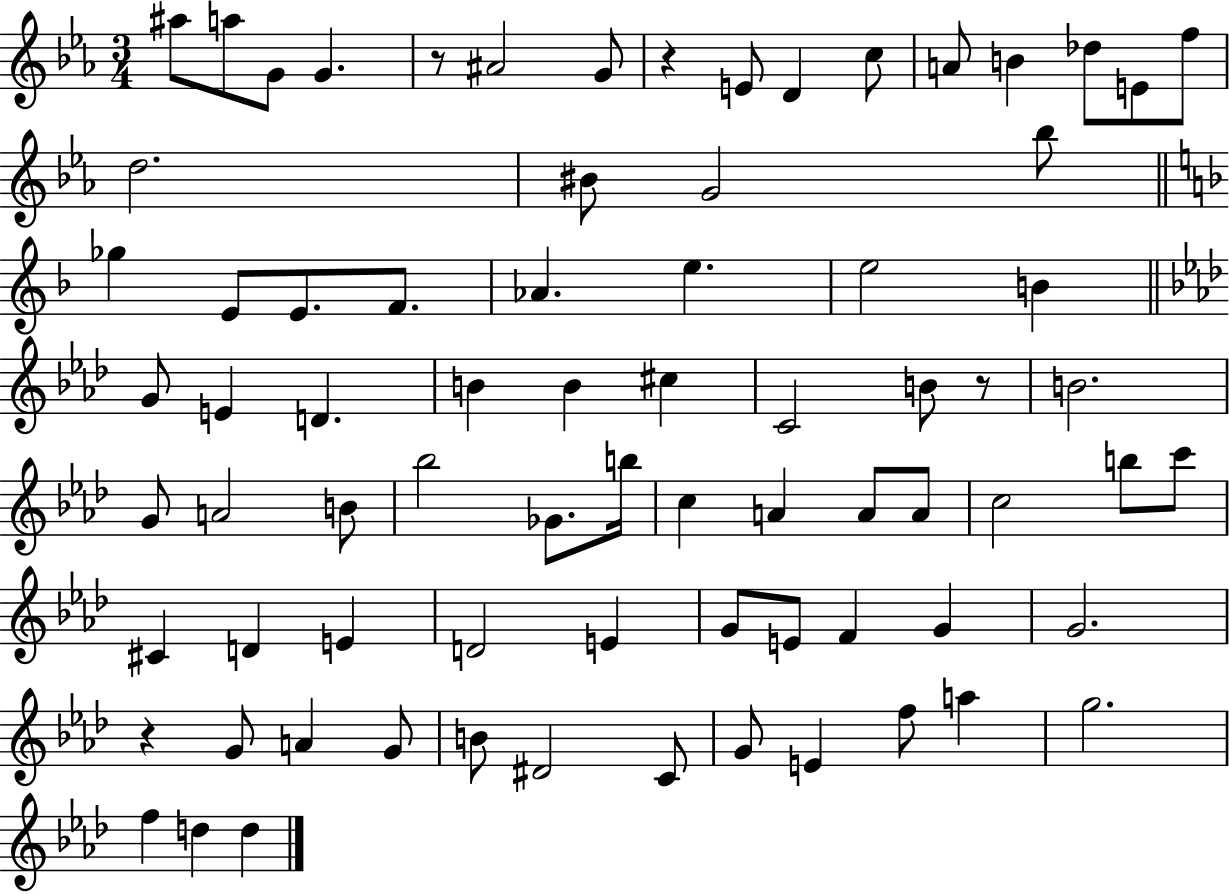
{
  \clef treble
  \numericTimeSignature
  \time 3/4
  \key ees \major
  ais''8 a''8 g'8 g'4. | r8 ais'2 g'8 | r4 e'8 d'4 c''8 | a'8 b'4 des''8 e'8 f''8 | \break d''2. | bis'8 g'2 bes''8 | \bar "||" \break \key f \major ges''4 e'8 e'8. f'8. | aes'4. e''4. | e''2 b'4 | \bar "||" \break \key aes \major g'8 e'4 d'4. | b'4 b'4 cis''4 | c'2 b'8 r8 | b'2. | \break g'8 a'2 b'8 | bes''2 ges'8. b''16 | c''4 a'4 a'8 a'8 | c''2 b''8 c'''8 | \break cis'4 d'4 e'4 | d'2 e'4 | g'8 e'8 f'4 g'4 | g'2. | \break r4 g'8 a'4 g'8 | b'8 dis'2 c'8 | g'8 e'4 f''8 a''4 | g''2. | \break f''4 d''4 d''4 | \bar "|."
}